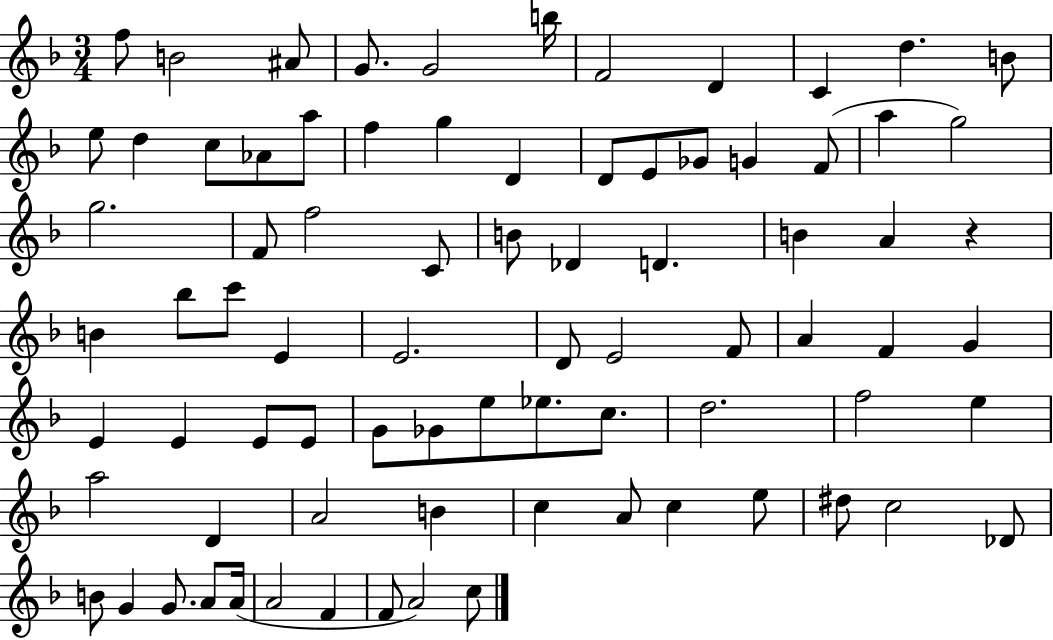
X:1
T:
M:3/4
L:1/8
K:F
f =B4 ^A | G3/2 G4 =b/2 | F4 D2 | C2 d3 =B |
e d2 c _A =a | f2 g2 D2 | D E _G =G2 (F | a2 g4) |
g6 | F f4 C | =B _D2 =D3 | =B2 A2 z2 |
=B2 _b c' E2 | E6 | D E4 F | A2 F2 G2 |
E2 E2 E E | G _G e _e3/2 c3/2 | d6 | f4 e2 |
a4 D2 | A4 =B2 | c2 A c2 e | ^d c4 _D |
=B G2 G3/2 A (A/2 | A4 F2 | F A4) c |]